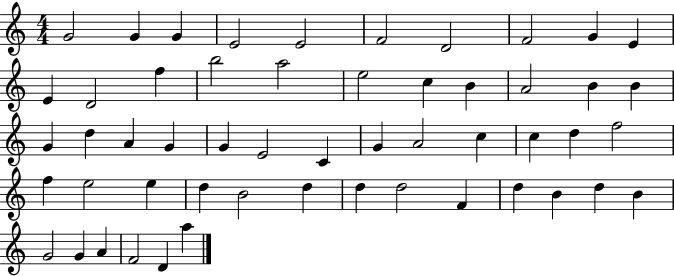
X:1
T:
M:4/4
L:1/8
K:C
G4 G2 G2 | E4 E4 | F4 D4 | F4 G2 E2 |
E2 D4 f2 | b4 a4 | e4 c2 B2 | A4 B2 B2 |
G2 d2 A2 G2 | G2 E4 C2 | G2 A4 c2 | c2 d2 f4 |
f2 e4 e2 | d2 B4 d2 | d2 d4 F2 | d2 B2 d2 B2 |
G4 G2 A2 | F4 D2 a2 |]